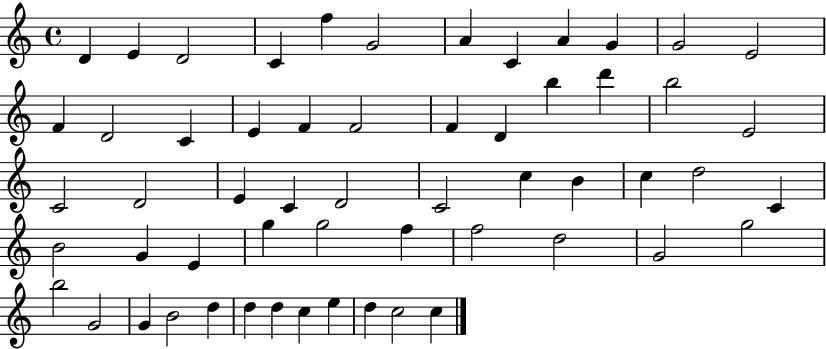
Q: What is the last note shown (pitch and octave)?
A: C5